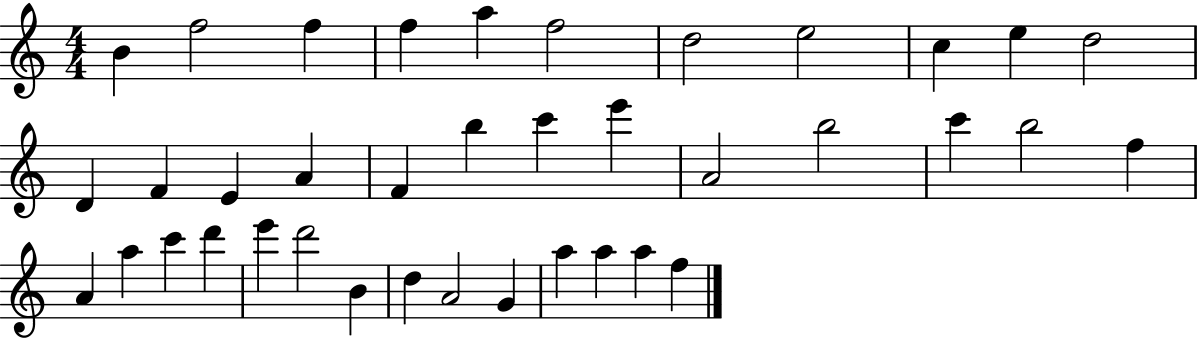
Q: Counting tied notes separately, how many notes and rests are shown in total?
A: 38